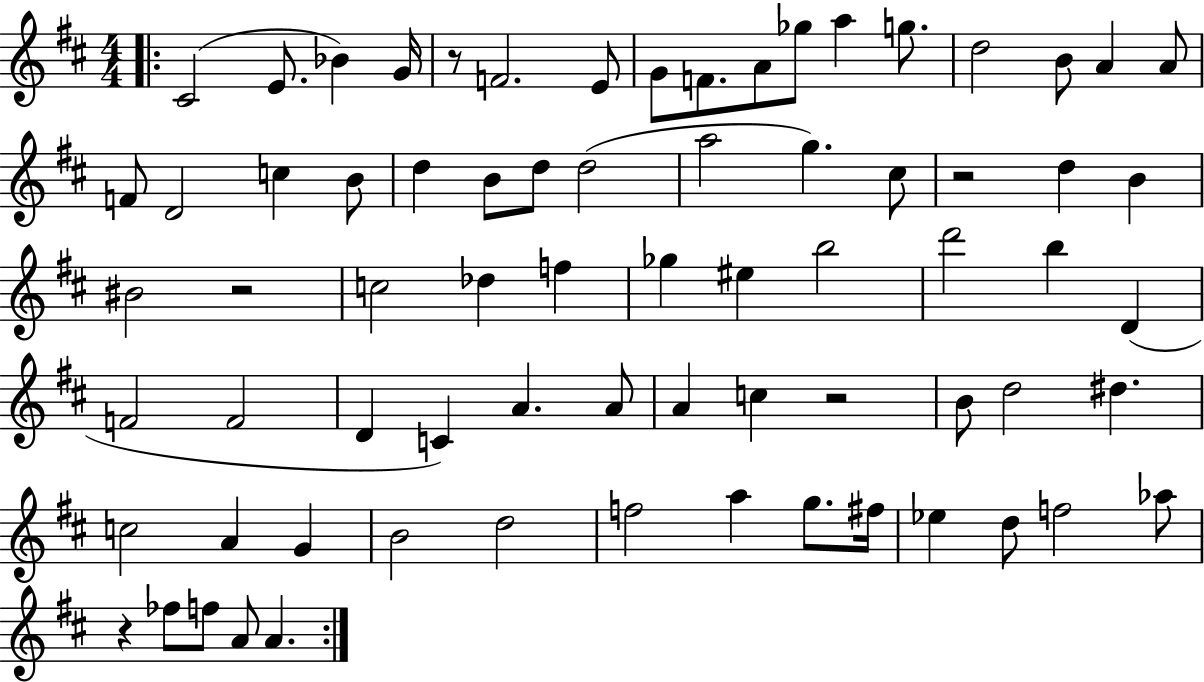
C#4/h E4/e. Bb4/q G4/s R/e F4/h. E4/e G4/e F4/e. A4/e Gb5/e A5/q G5/e. D5/h B4/e A4/q A4/e F4/e D4/h C5/q B4/e D5/q B4/e D5/e D5/h A5/h G5/q. C#5/e R/h D5/q B4/q B#4/h R/h C5/h Db5/q F5/q Gb5/q E#5/q B5/h D6/h B5/q D4/q F4/h F4/h D4/q C4/q A4/q. A4/e A4/q C5/q R/h B4/e D5/h D#5/q. C5/h A4/q G4/q B4/h D5/h F5/h A5/q G5/e. F#5/s Eb5/q D5/e F5/h Ab5/e R/q Fb5/e F5/e A4/e A4/q.